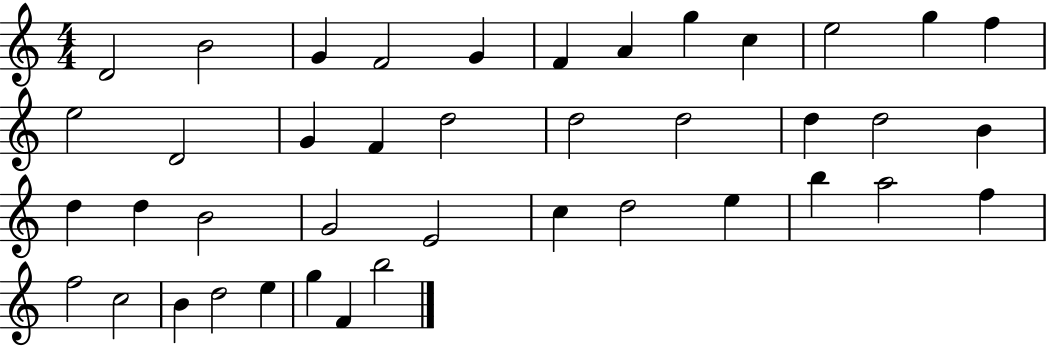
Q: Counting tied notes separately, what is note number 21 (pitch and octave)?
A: D5